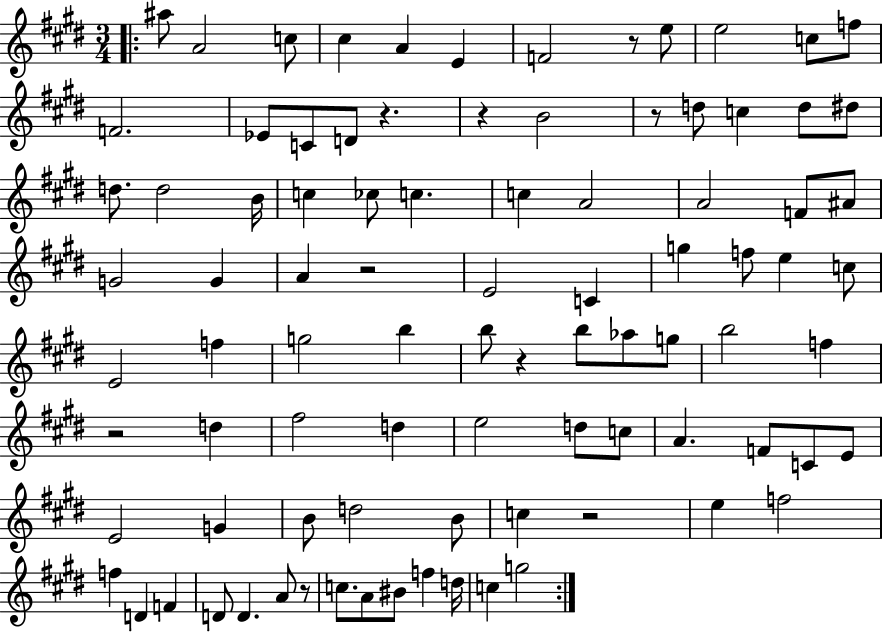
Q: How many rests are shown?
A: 9